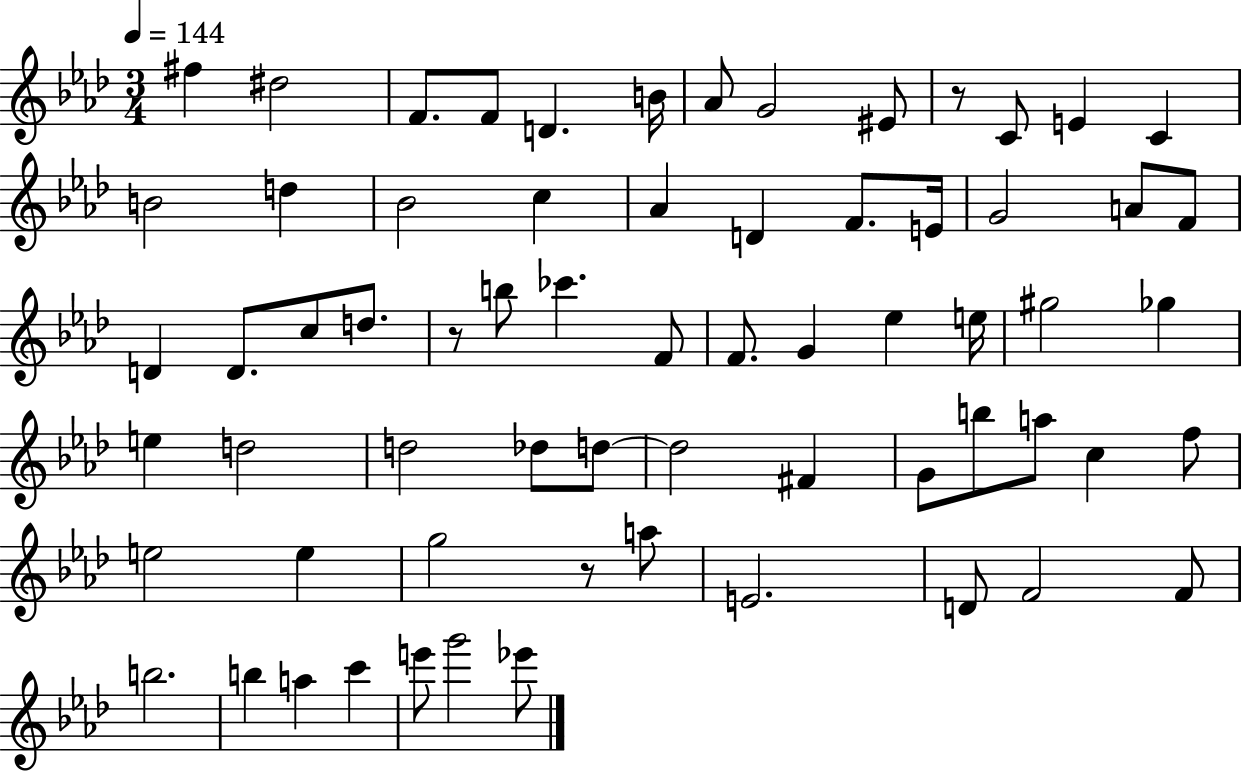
F#5/q D#5/h F4/e. F4/e D4/q. B4/s Ab4/e G4/h E#4/e R/e C4/e E4/q C4/q B4/h D5/q Bb4/h C5/q Ab4/q D4/q F4/e. E4/s G4/h A4/e F4/e D4/q D4/e. C5/e D5/e. R/e B5/e Cb6/q. F4/e F4/e. G4/q Eb5/q E5/s G#5/h Gb5/q E5/q D5/h D5/h Db5/e D5/e D5/h F#4/q G4/e B5/e A5/e C5/q F5/e E5/h E5/q G5/h R/e A5/e E4/h. D4/e F4/h F4/e B5/h. B5/q A5/q C6/q E6/e G6/h Eb6/e